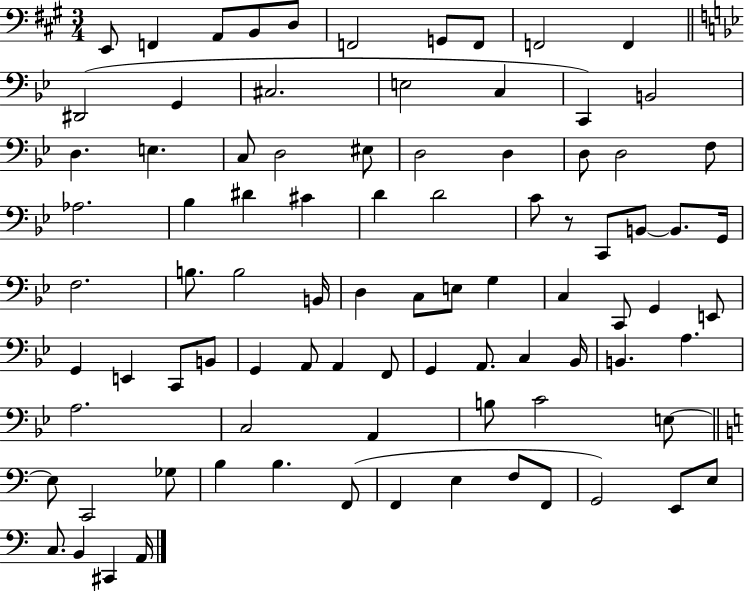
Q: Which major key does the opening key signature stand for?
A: A major